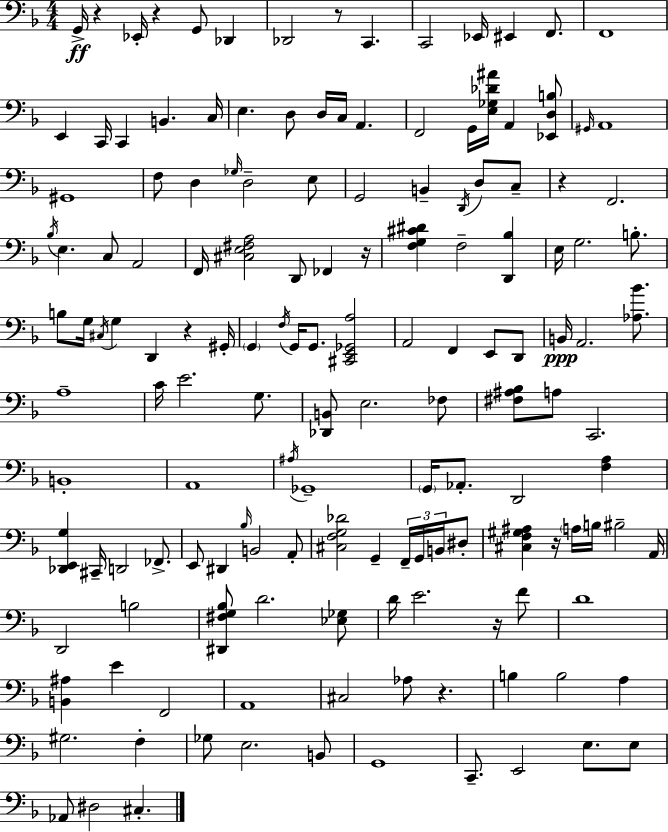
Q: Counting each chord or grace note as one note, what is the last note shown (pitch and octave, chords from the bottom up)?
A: C#3